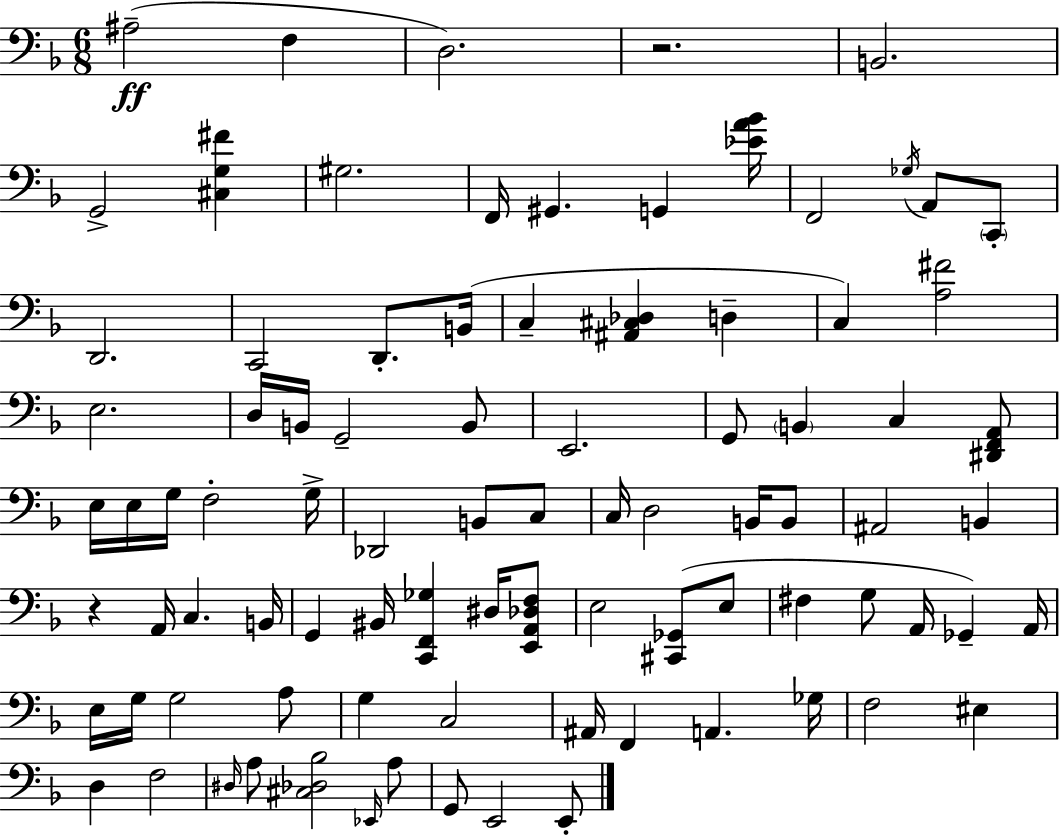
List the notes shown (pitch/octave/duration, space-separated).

A#3/h F3/q D3/h. R/h. B2/h. G2/h [C#3,G3,F#4]/q G#3/h. F2/s G#2/q. G2/q [Eb4,A4,Bb4]/s F2/h {Gb3/s} A2/e C2/e D2/h. C2/h D2/e. B2/s C3/q [A#2,C#3,Db3]/q D3/q C3/q [A3,F#4]/h E3/h. D3/s B2/s G2/h B2/e E2/h. G2/e B2/q C3/q [D#2,F2,A2]/e E3/s E3/s G3/s F3/h G3/s Db2/h B2/e C3/e C3/s D3/h B2/s B2/e A#2/h B2/q R/q A2/s C3/q. B2/s G2/q B#2/s [C2,F2,Gb3]/q D#3/s [E2,A2,Db3,F3]/e E3/h [C#2,Gb2]/e E3/e F#3/q G3/e A2/s Gb2/q A2/s E3/s G3/s G3/h A3/e G3/q C3/h A#2/s F2/q A2/q. Gb3/s F3/h E#3/q D3/q F3/h {D#3/s} A3/e [C#3,Db3,Bb3]/h {Eb2/s} A3/e G2/e E2/h E2/e